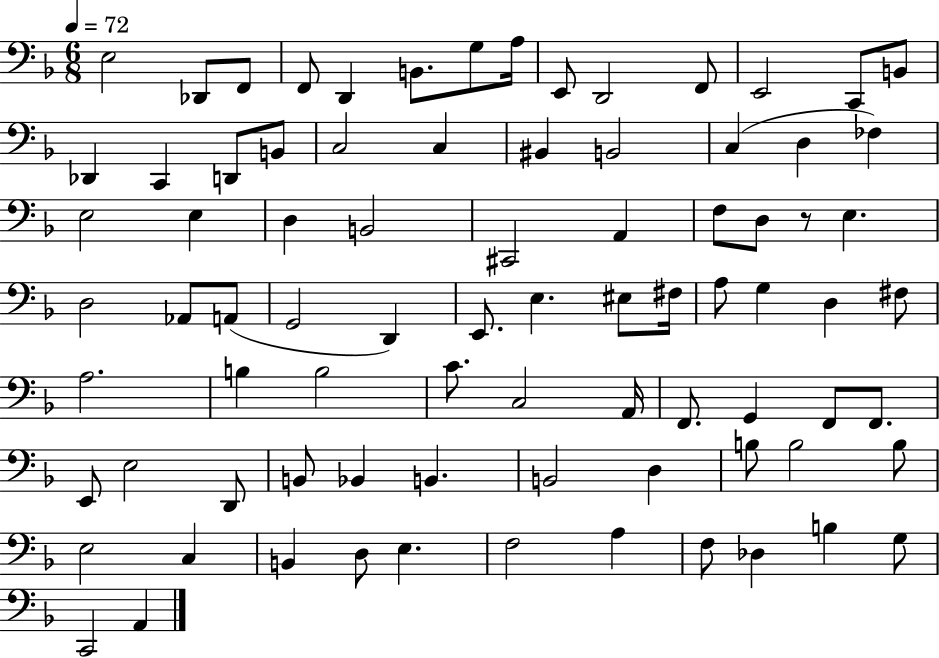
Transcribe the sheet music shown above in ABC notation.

X:1
T:
M:6/8
L:1/8
Q:1/4=72
K:F clef=bass
E,4 _D,, F,, | F,, D,,2 =B,,3/2 G, A,/2 | E,, D,,4 F,, | E,,4 C,, =B,, |
_D,,2 C,,2 =D,, =B,, | C,4 C,2 | ^B,,2 =B,,4 | (C,2 D,2 _F,2) |
E,4 E,2 | D,2 =B,,4 | ^C,,4 A,,2 | F, D, z E,3 |
D,4 _A,, (=A,, | G,,4 D,,2) | E,,3/2 E,3 ^E, ^F,/2 | A, G,2 D,2 ^F, |
A,6 | =B,2 =B,4 | C3/2 C,4 A,,/2 | F,,3/2 G,,2 F,, F,,3/2 |
E,, E,4 D,, | =B,, _B,,2 =B,,3 | =B,,4 D,2 | =B, =B,4 =B, |
E,4 C,2 | =B,,2 D, E,3 | F,4 A,2 | F, _D,2 =B,2 G, |
C,,4 A,,2 |]